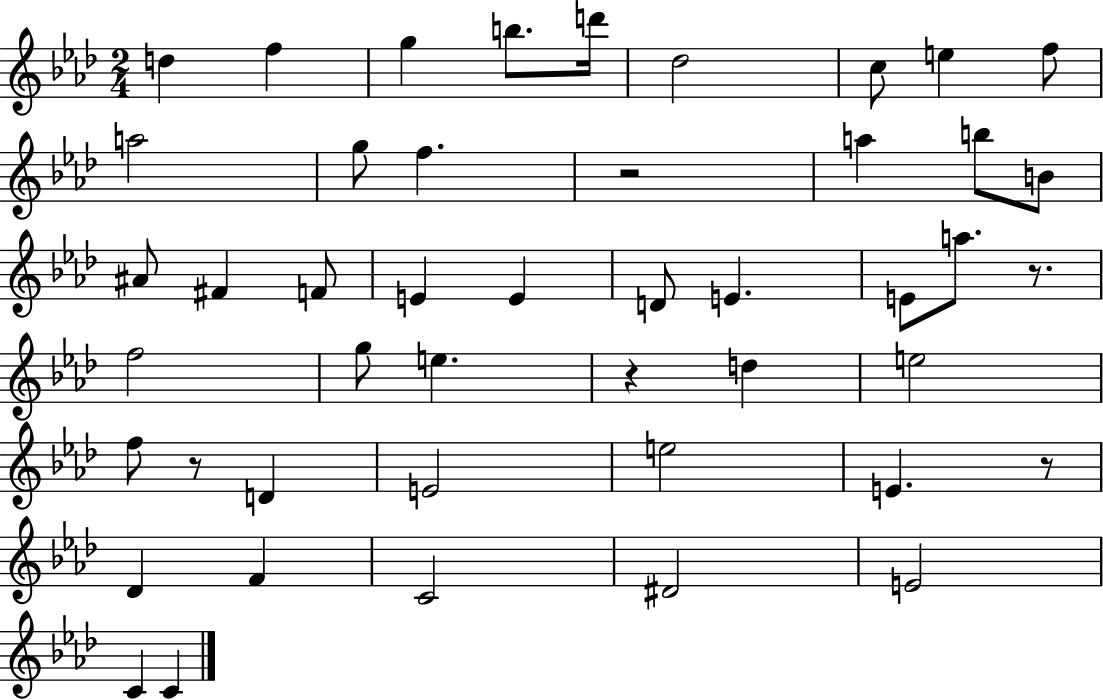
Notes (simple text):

D5/q F5/q G5/q B5/e. D6/s Db5/h C5/e E5/q F5/e A5/h G5/e F5/q. R/h A5/q B5/e B4/e A#4/e F#4/q F4/e E4/q E4/q D4/e E4/q. E4/e A5/e. R/e. F5/h G5/e E5/q. R/q D5/q E5/h F5/e R/e D4/q E4/h E5/h E4/q. R/e Db4/q F4/q C4/h D#4/h E4/h C4/q C4/q